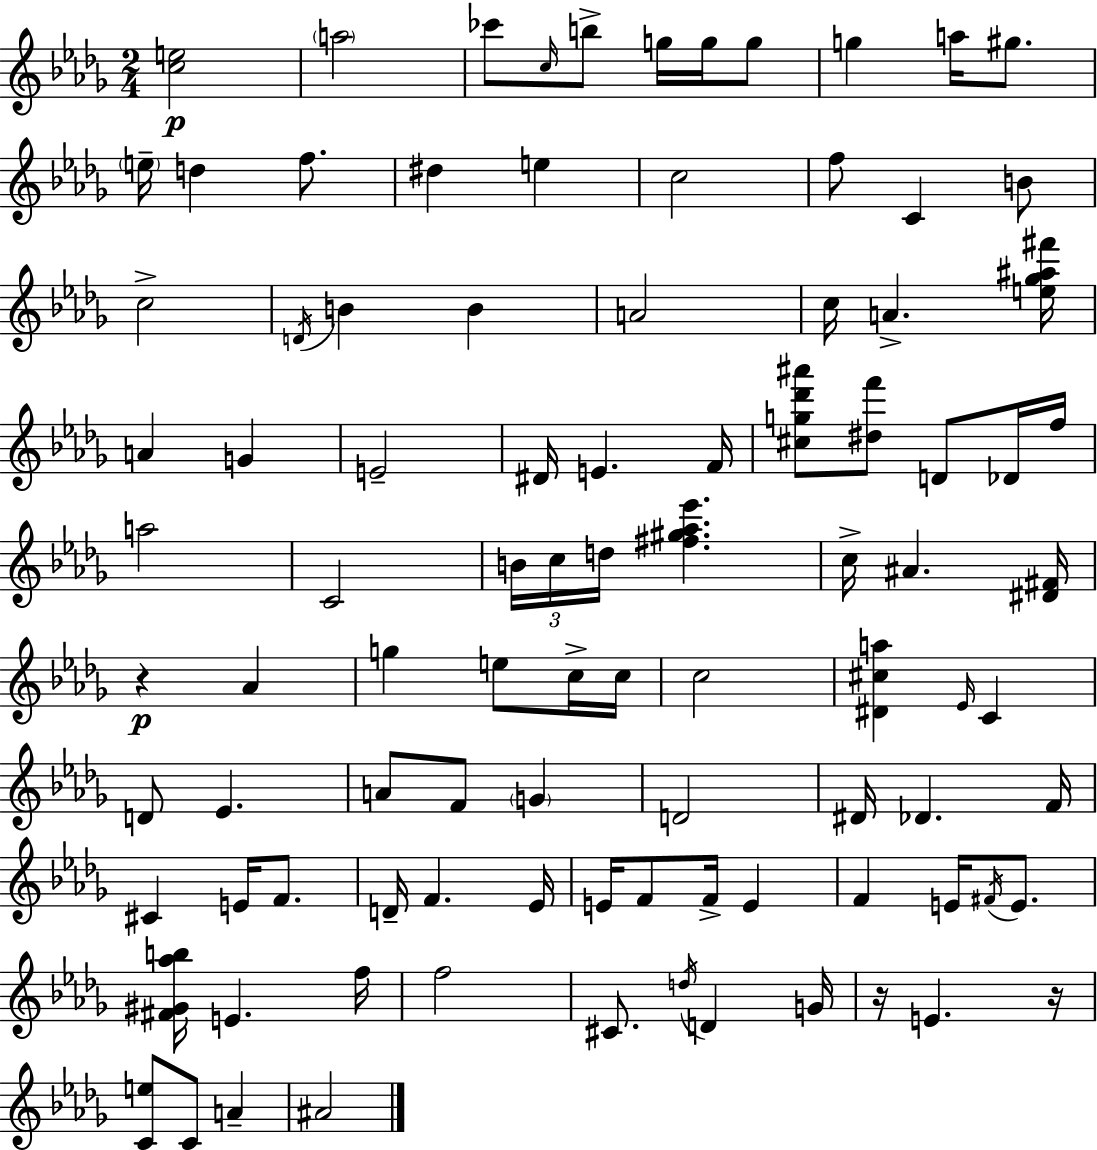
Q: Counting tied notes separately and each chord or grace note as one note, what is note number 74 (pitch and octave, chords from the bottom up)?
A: F4